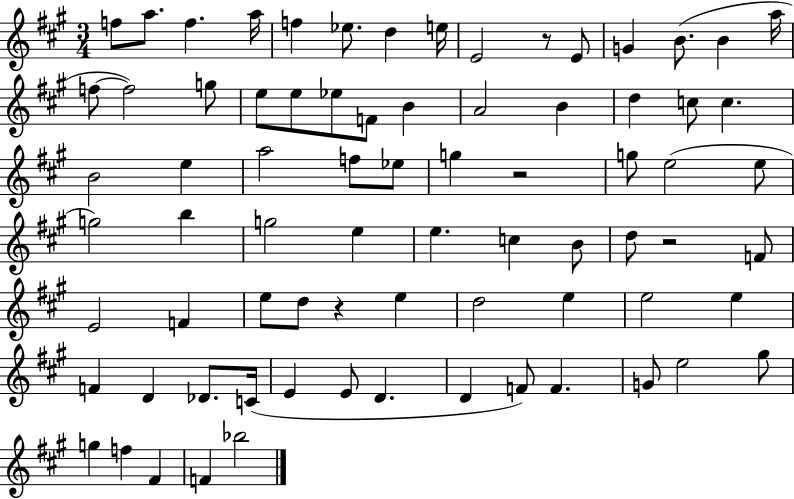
X:1
T:
M:3/4
L:1/8
K:A
=f a3/2 =f3 a/2 | =f2 _e3/2 d2 =e/2 | E4 z E | =G2 (B3/2 B2 a/2 |
=f- =f4) =g | e e _e =F B2 | A4 B2 | d2 =c =c3 |
B4 e2 | a4 =f _e | =g2 z4 | =g (e4 e |
=g4) b2 | =g4 e2 | e3 =c2 B | d z4 =F |
E4 =F2 | e d z2 e2 | d4 e2 | e4 e2 |
=F2 D2 _D3/2 (=C/2 | E2 E D3 | D2 =F) =F3 | =G e4 ^g |
=g2 =f2 ^F2 | =F2 _b4 |]